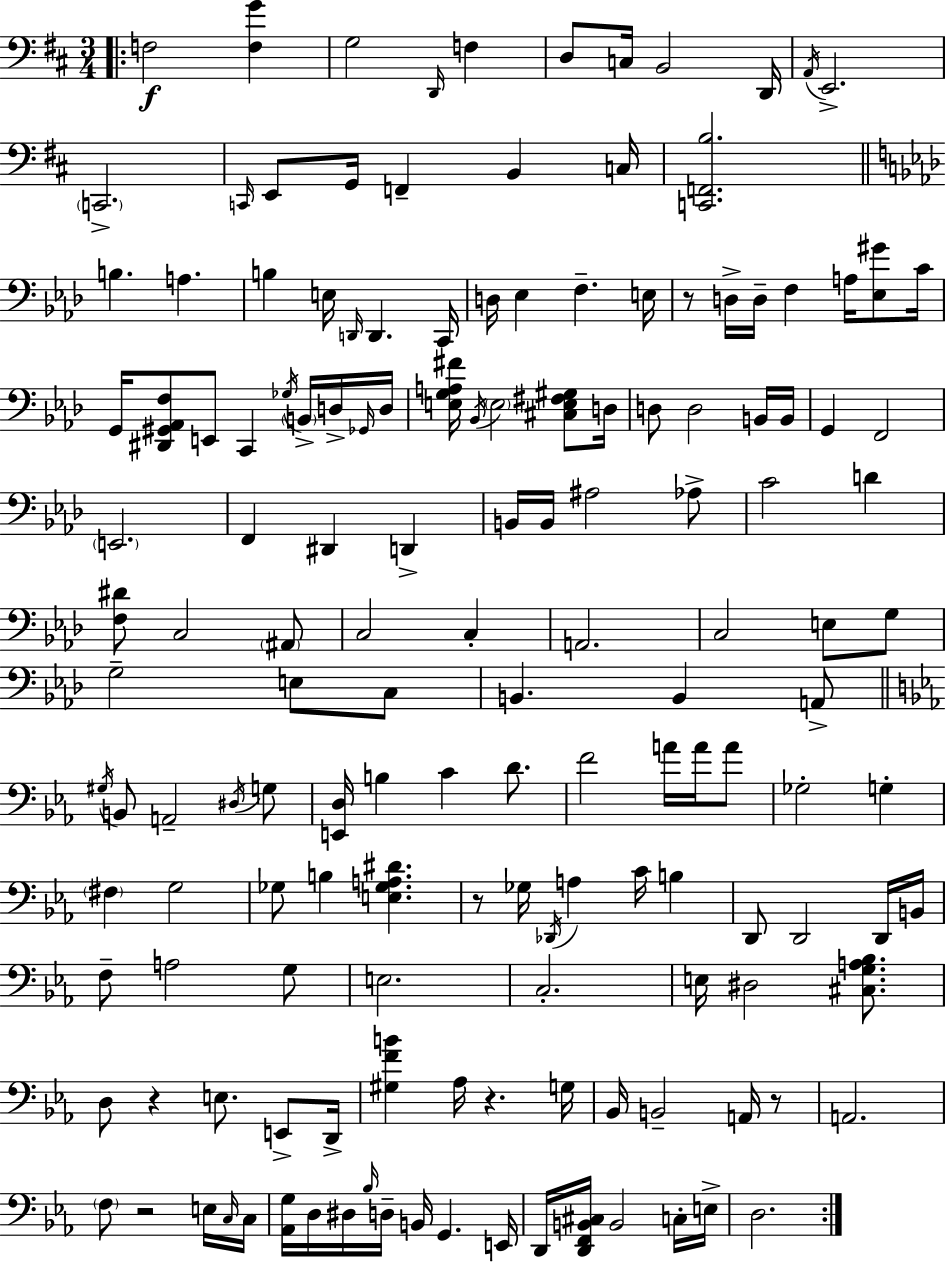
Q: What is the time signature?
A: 3/4